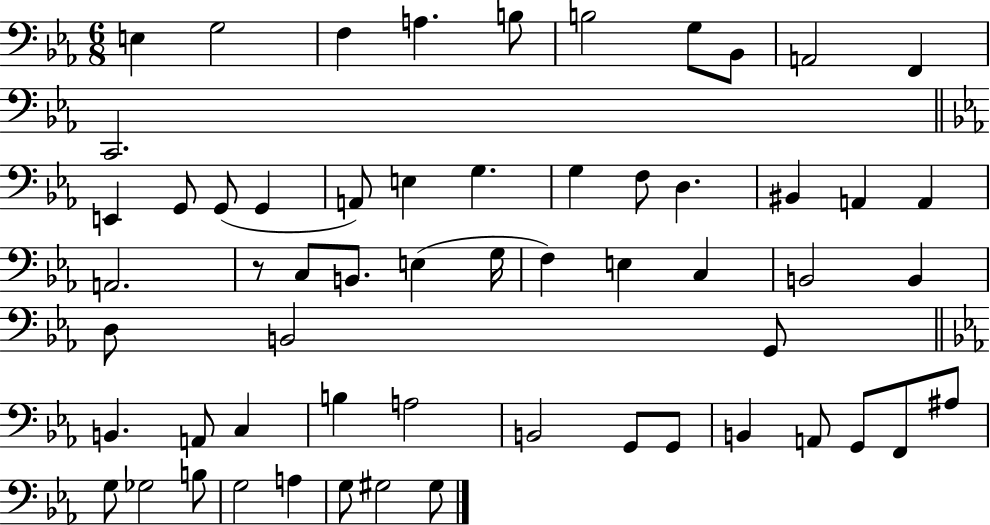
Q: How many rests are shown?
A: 1